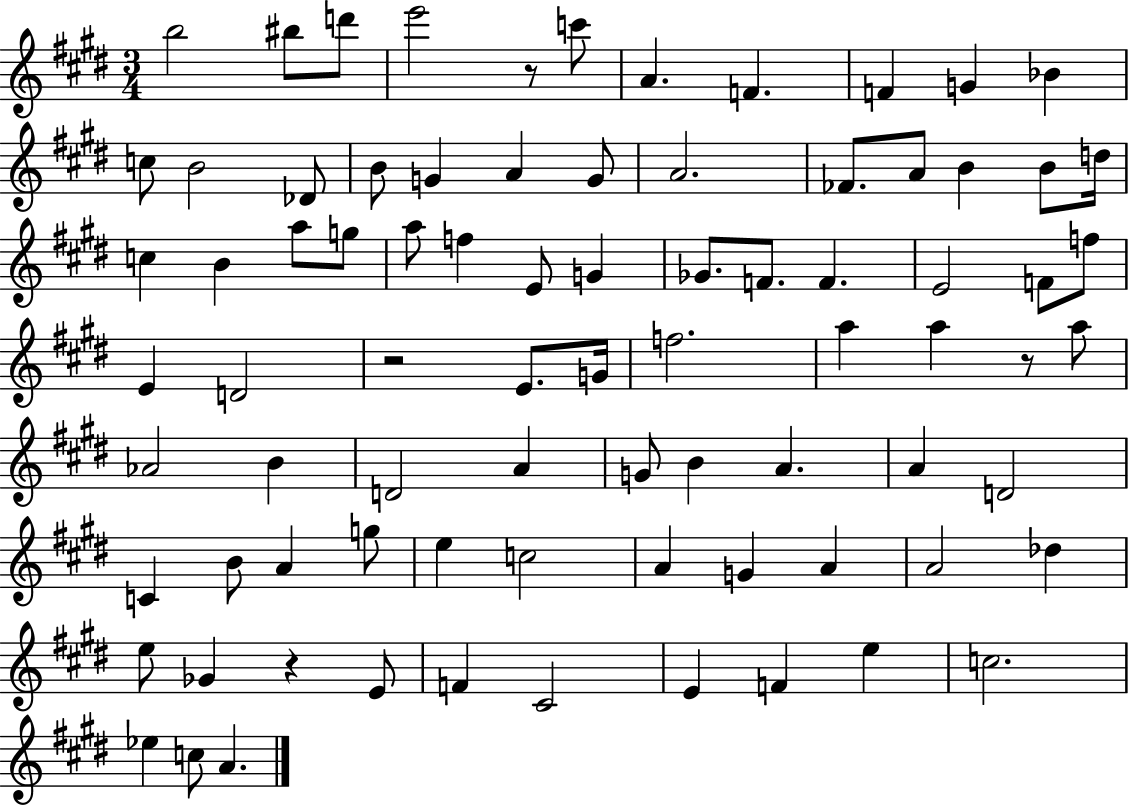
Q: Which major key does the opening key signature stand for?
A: E major